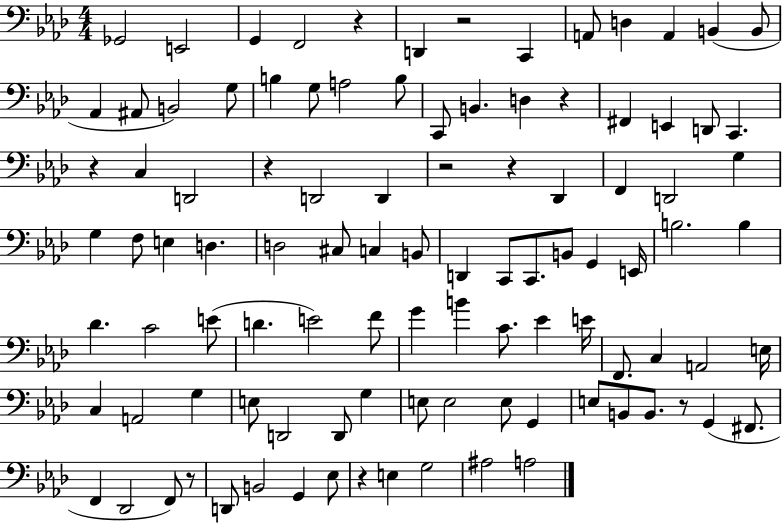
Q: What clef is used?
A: bass